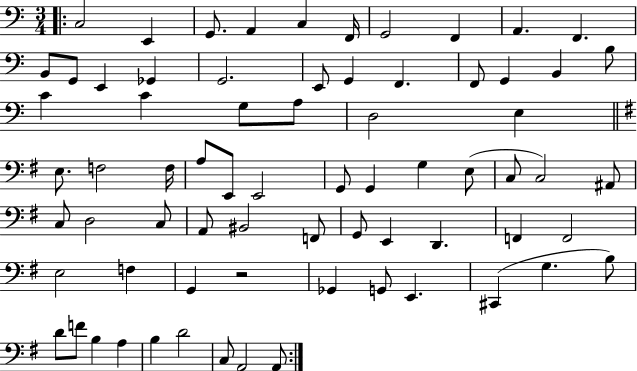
C3/h E2/q G2/e. A2/q C3/q F2/s G2/h F2/q A2/q. F2/q. B2/e G2/e E2/q Gb2/q G2/h. E2/e G2/q F2/q. F2/e G2/q B2/q B3/e C4/q C4/q G3/e A3/e D3/h E3/q E3/e. F3/h F3/s A3/e E2/e E2/h G2/e G2/q G3/q E3/e C3/e C3/h A#2/e C3/e D3/h C3/e A2/e B#2/h F2/e G2/e E2/q D2/q. F2/q F2/h E3/h F3/q G2/q R/h Gb2/q G2/e E2/q. C#2/q G3/q. B3/e D4/e F4/e B3/q A3/q B3/q D4/h C3/e A2/h A2/e